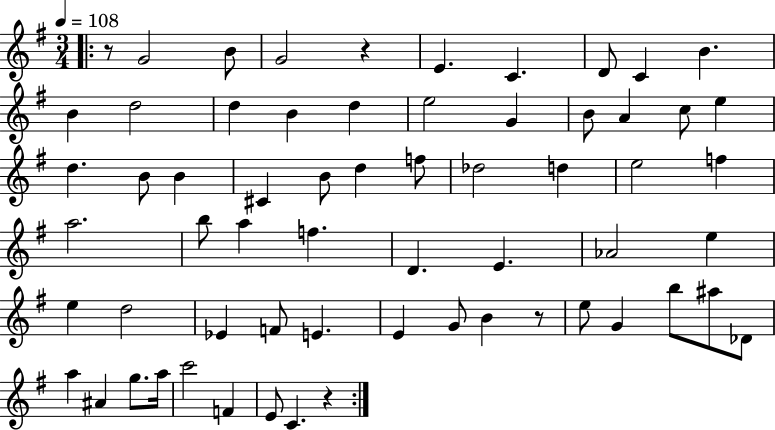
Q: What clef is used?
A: treble